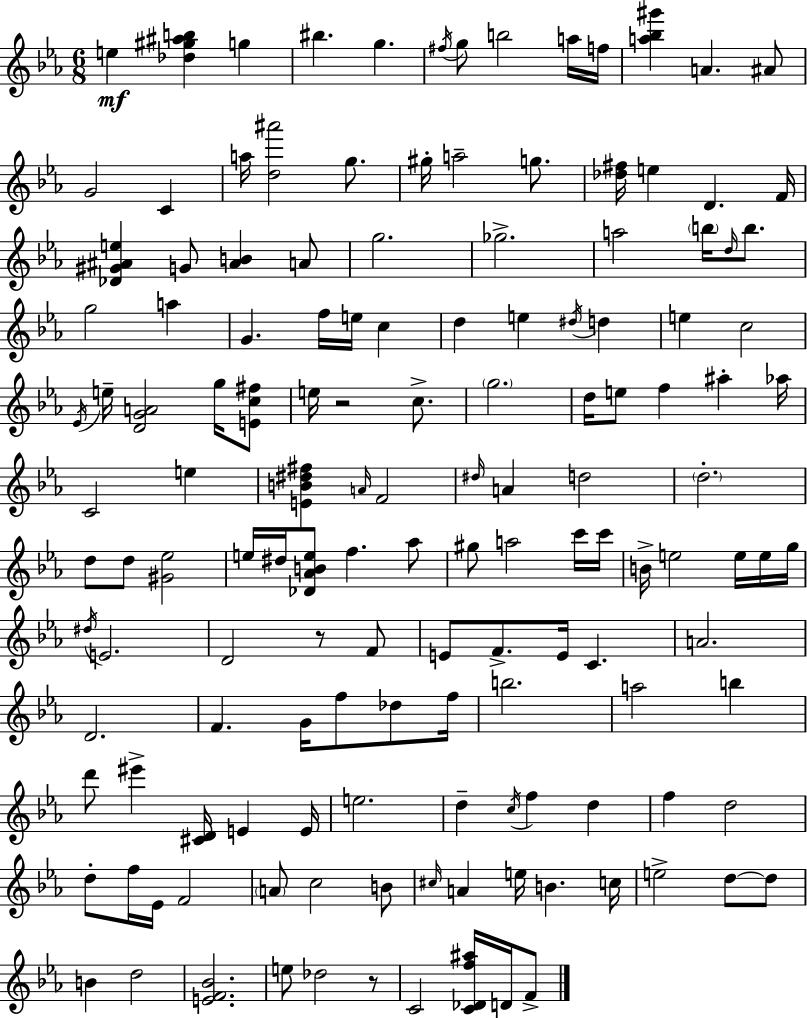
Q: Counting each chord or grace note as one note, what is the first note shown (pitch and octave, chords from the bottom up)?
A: E5